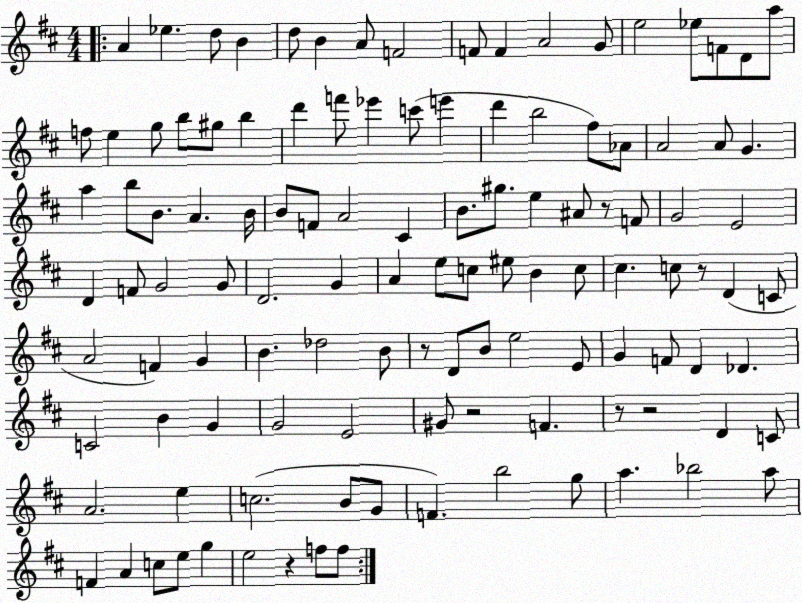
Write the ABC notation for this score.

X:1
T:
M:4/4
L:1/8
K:D
|: A2 _e3 d B2 | d B2 A =F4 | =F =F2 A4 G | e4 _e =F D a |
=f e2 g b ^g b2 | d'2 =f' _e'2 (=c' =e'2 | d'2 b4 f) _A | A4 A G3 |
a2 b B3/2 A3 B/2 | B =F A4 C2 | B3/2 ^g3/2 e2 ^A z =F | G4 E4 |
D2 =F G4 G | D6 G2 | A2 e =c ^e B2 =c | c3 =c z (D2 =C |
A4 =F2) G2 | B3 _d4 B | z D B e4 E | G2 =F D2 _D3 |
=C4 B2 G2 | G4 E4 | ^G z4 =F3 | z z4 D2 =C |
A6 e2 | (=c6 B G | =F3) b4 g | a3 _b4 a |
=F2 A2 =c e g2 | e4 z2 =f =f :|